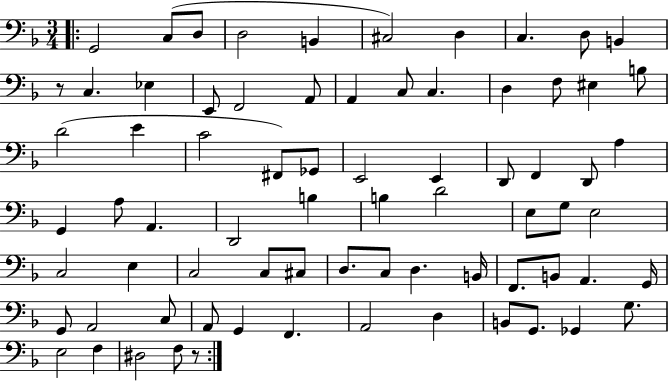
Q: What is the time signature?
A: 3/4